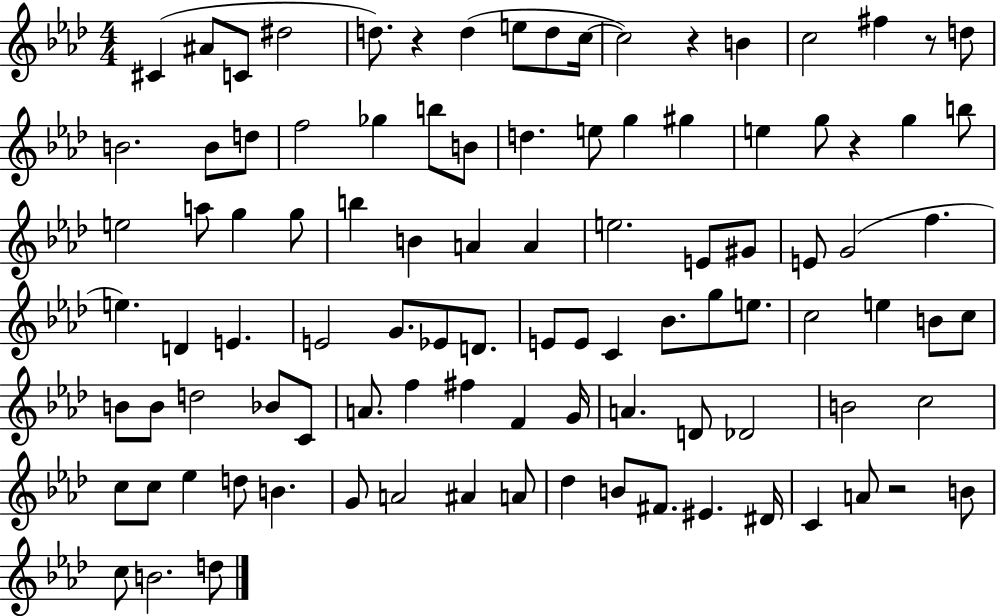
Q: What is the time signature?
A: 4/4